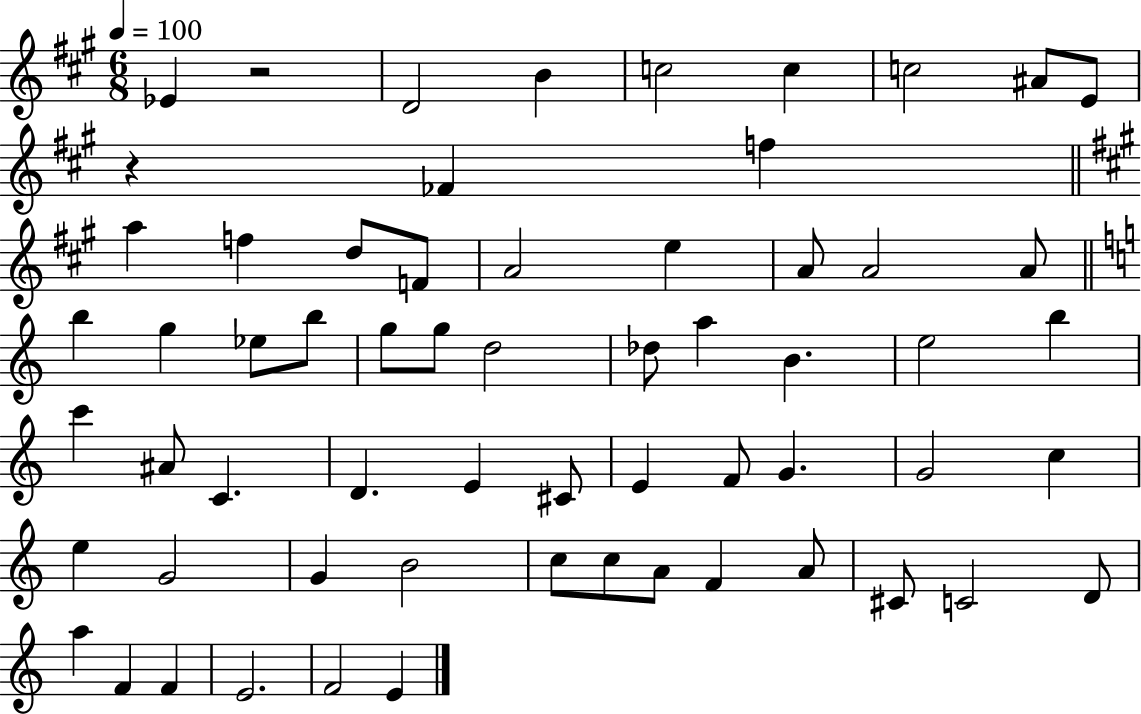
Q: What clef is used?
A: treble